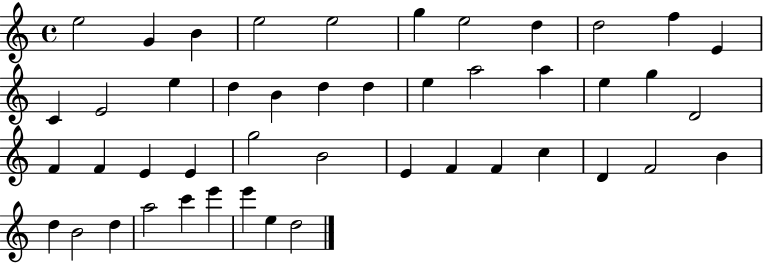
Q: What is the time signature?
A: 4/4